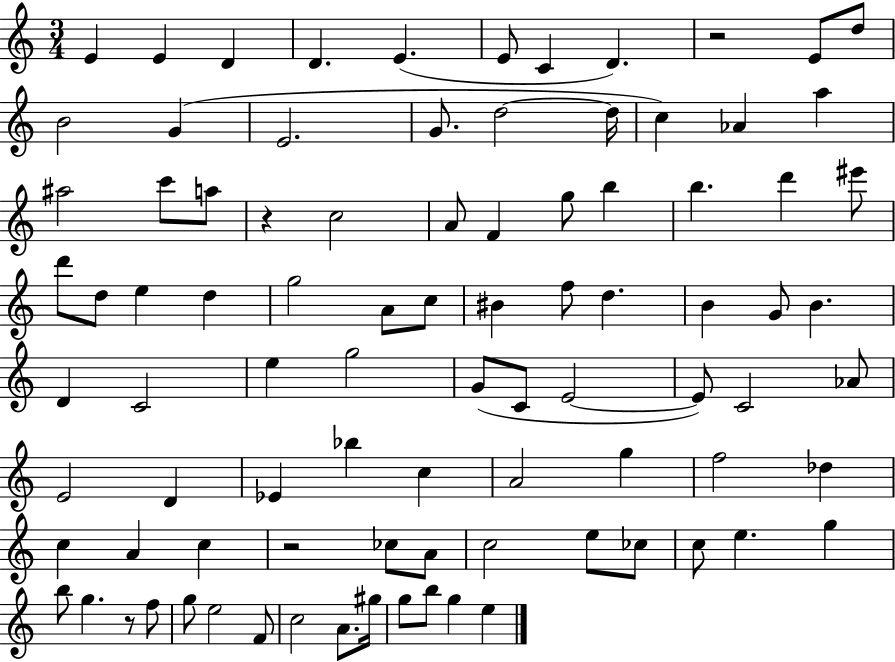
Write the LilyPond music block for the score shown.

{
  \clef treble
  \numericTimeSignature
  \time 3/4
  \key c \major
  e'4 e'4 d'4 | d'4. e'4.( | e'8 c'4 d'4.) | r2 e'8 d''8 | \break b'2 g'4( | e'2. | g'8. d''2~ d''16 | c''4) aes'4 a''4 | \break ais''2 c'''8 a''8 | r4 c''2 | a'8 f'4 g''8 b''4 | b''4. d'''4 eis'''8 | \break d'''8 d''8 e''4 d''4 | g''2 a'8 c''8 | bis'4 f''8 d''4. | b'4 g'8 b'4. | \break d'4 c'2 | e''4 g''2 | g'8( c'8 e'2~ | e'8) c'2 aes'8 | \break e'2 d'4 | ees'4 bes''4 c''4 | a'2 g''4 | f''2 des''4 | \break c''4 a'4 c''4 | r2 ces''8 a'8 | c''2 e''8 ces''8 | c''8 e''4. g''4 | \break b''8 g''4. r8 f''8 | g''8 e''2 f'8 | c''2 a'8. gis''16 | g''8 b''8 g''4 e''4 | \break \bar "|."
}